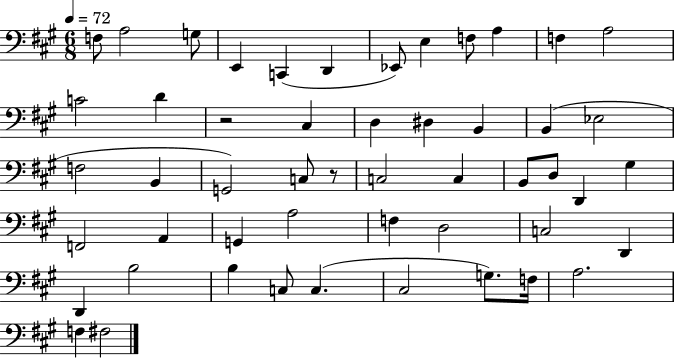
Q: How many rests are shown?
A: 2